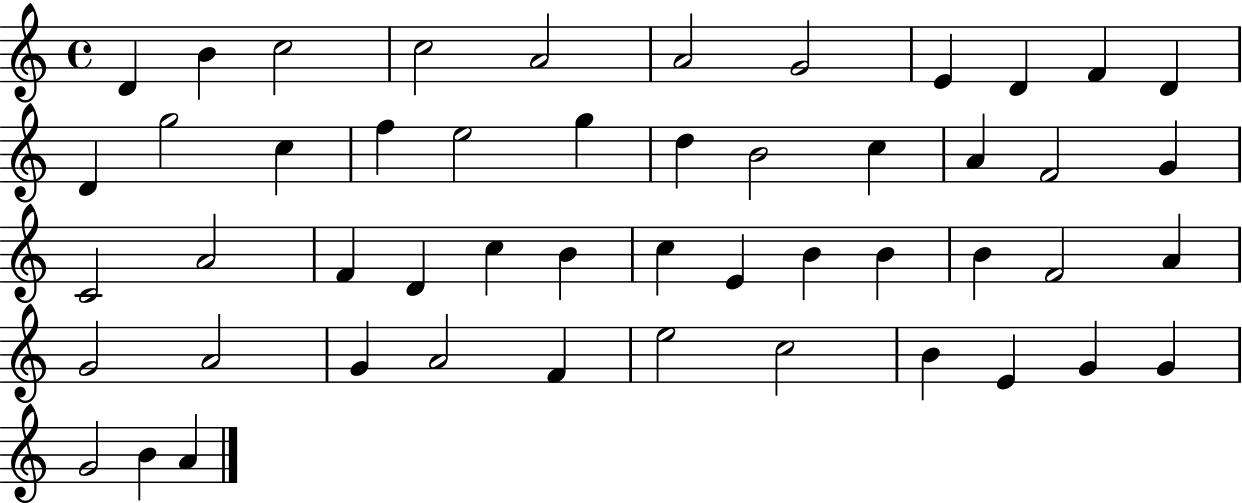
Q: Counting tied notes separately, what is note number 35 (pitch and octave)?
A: F4